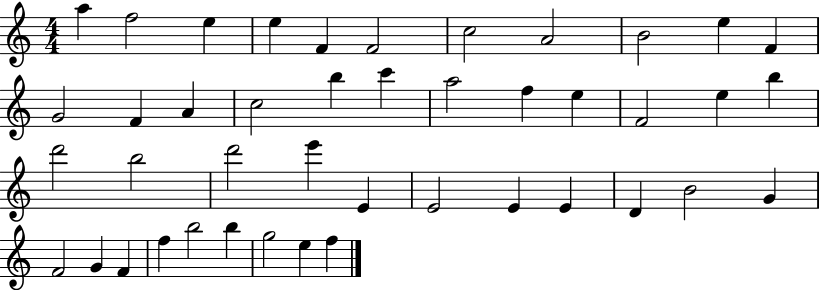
A5/q F5/h E5/q E5/q F4/q F4/h C5/h A4/h B4/h E5/q F4/q G4/h F4/q A4/q C5/h B5/q C6/q A5/h F5/q E5/q F4/h E5/q B5/q D6/h B5/h D6/h E6/q E4/q E4/h E4/q E4/q D4/q B4/h G4/q F4/h G4/q F4/q F5/q B5/h B5/q G5/h E5/q F5/q